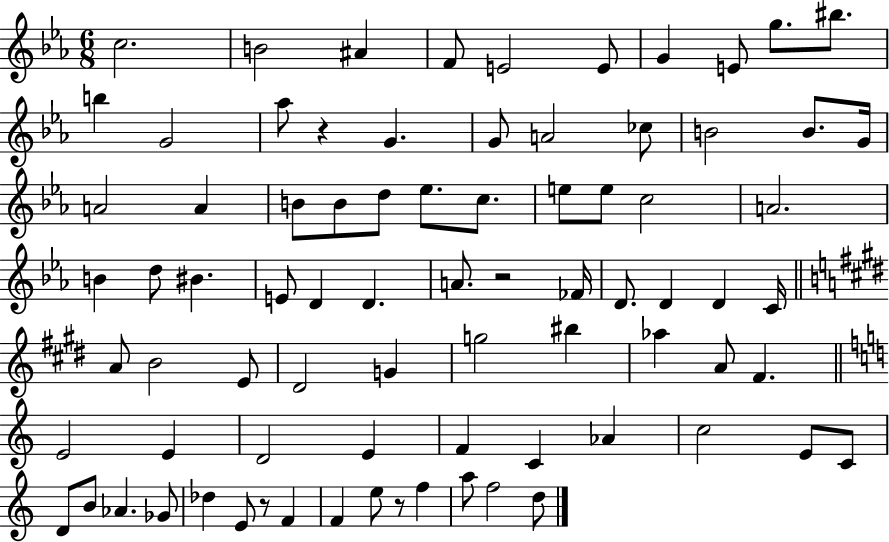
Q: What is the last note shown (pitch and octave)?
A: D5